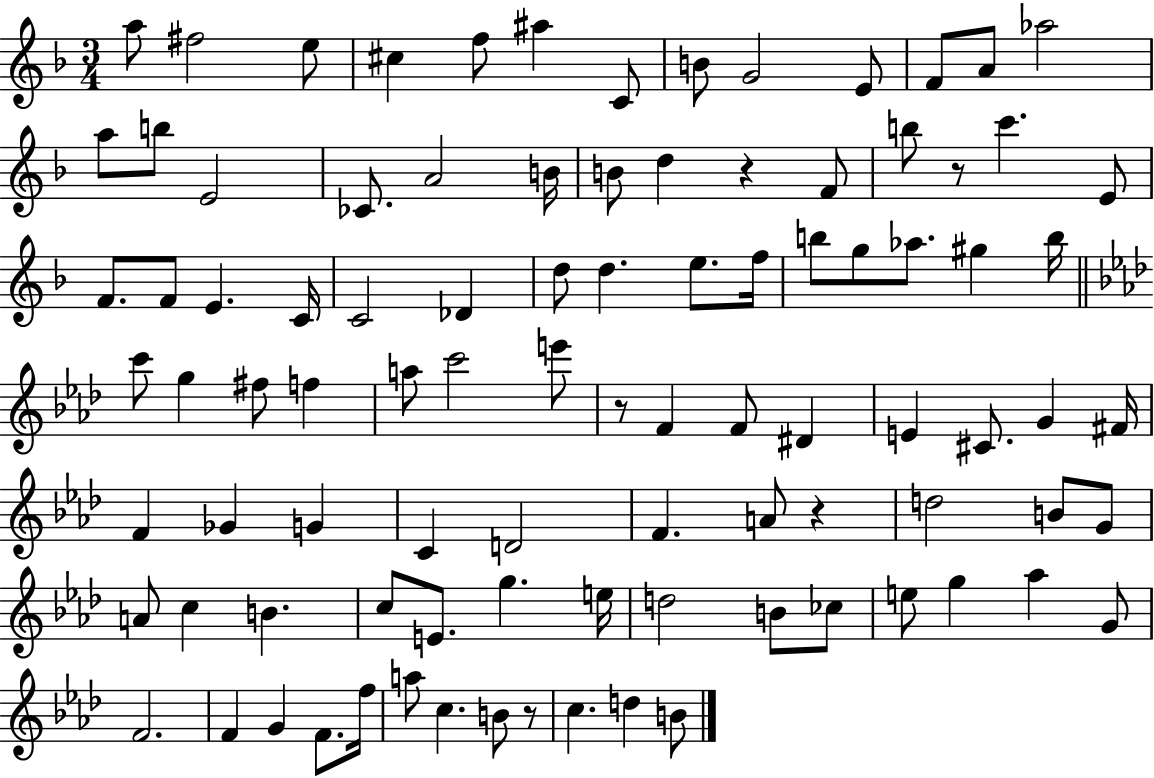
{
  \clef treble
  \numericTimeSignature
  \time 3/4
  \key f \major
  a''8 fis''2 e''8 | cis''4 f''8 ais''4 c'8 | b'8 g'2 e'8 | f'8 a'8 aes''2 | \break a''8 b''8 e'2 | ces'8. a'2 b'16 | b'8 d''4 r4 f'8 | b''8 r8 c'''4. e'8 | \break f'8. f'8 e'4. c'16 | c'2 des'4 | d''8 d''4. e''8. f''16 | b''8 g''8 aes''8. gis''4 b''16 | \break \bar "||" \break \key f \minor c'''8 g''4 fis''8 f''4 | a''8 c'''2 e'''8 | r8 f'4 f'8 dis'4 | e'4 cis'8. g'4 fis'16 | \break f'4 ges'4 g'4 | c'4 d'2 | f'4. a'8 r4 | d''2 b'8 g'8 | \break a'8 c''4 b'4. | c''8 e'8. g''4. e''16 | d''2 b'8 ces''8 | e''8 g''4 aes''4 g'8 | \break f'2. | f'4 g'4 f'8. f''16 | a''8 c''4. b'8 r8 | c''4. d''4 b'8 | \break \bar "|."
}